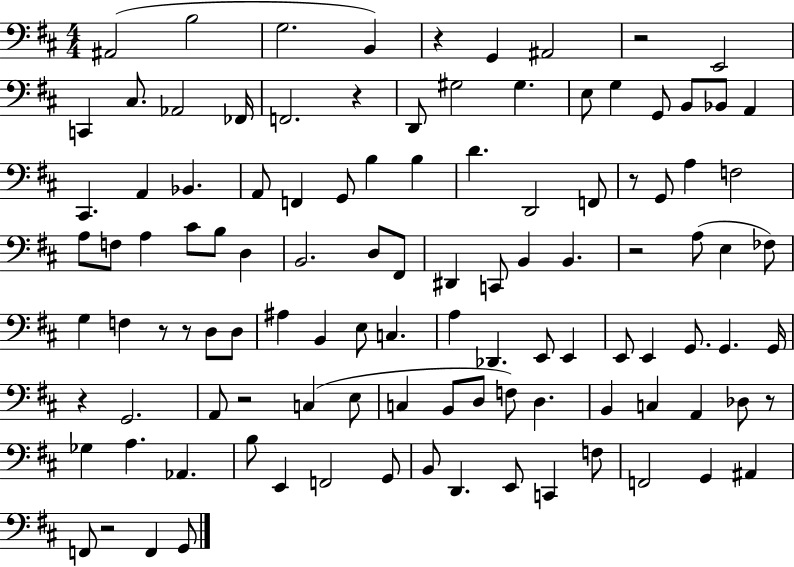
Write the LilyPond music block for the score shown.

{
  \clef bass
  \numericTimeSignature
  \time 4/4
  \key d \major
  ais,2( b2 | g2. b,4) | r4 g,4 ais,2 | r2 e,2 | \break c,4 cis8. aes,2 fes,16 | f,2. r4 | d,8 gis2 gis4. | e8 g4 g,8 b,8 bes,8 a,4 | \break cis,4. a,4 bes,4. | a,8 f,4 g,8 b4 b4 | d'4. d,2 f,8 | r8 g,8 a4 f2 | \break a8 f8 a4 cis'8 b8 d4 | b,2. d8 fis,8 | dis,4 c,8 b,4 b,4. | r2 a8( e4 fes8) | \break g4 f4 r8 r8 d8 d8 | ais4 b,4 e8 c4. | a4 des,4. e,8 e,4 | e,8 e,4 g,8. g,4. g,16 | \break r4 g,2. | a,8 r2 c4( e8 | c4 b,8 d8 f8) d4. | b,4 c4 a,4 des8 r8 | \break ges4 a4. aes,4. | b8 e,4 f,2 g,8 | b,8 d,4. e,8 c,4 f8 | f,2 g,4 ais,4 | \break f,8 r2 f,4 g,8 | \bar "|."
}